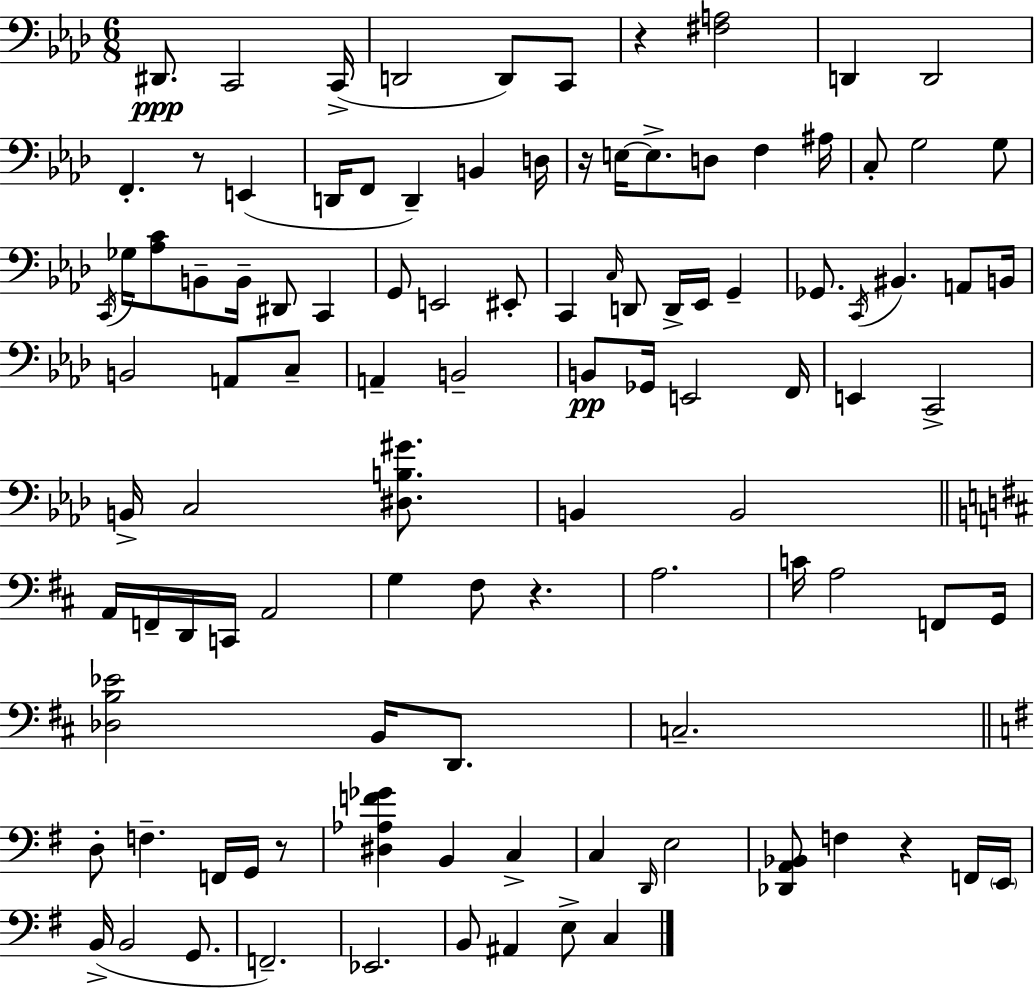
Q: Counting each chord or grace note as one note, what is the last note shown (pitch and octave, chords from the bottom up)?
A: C3